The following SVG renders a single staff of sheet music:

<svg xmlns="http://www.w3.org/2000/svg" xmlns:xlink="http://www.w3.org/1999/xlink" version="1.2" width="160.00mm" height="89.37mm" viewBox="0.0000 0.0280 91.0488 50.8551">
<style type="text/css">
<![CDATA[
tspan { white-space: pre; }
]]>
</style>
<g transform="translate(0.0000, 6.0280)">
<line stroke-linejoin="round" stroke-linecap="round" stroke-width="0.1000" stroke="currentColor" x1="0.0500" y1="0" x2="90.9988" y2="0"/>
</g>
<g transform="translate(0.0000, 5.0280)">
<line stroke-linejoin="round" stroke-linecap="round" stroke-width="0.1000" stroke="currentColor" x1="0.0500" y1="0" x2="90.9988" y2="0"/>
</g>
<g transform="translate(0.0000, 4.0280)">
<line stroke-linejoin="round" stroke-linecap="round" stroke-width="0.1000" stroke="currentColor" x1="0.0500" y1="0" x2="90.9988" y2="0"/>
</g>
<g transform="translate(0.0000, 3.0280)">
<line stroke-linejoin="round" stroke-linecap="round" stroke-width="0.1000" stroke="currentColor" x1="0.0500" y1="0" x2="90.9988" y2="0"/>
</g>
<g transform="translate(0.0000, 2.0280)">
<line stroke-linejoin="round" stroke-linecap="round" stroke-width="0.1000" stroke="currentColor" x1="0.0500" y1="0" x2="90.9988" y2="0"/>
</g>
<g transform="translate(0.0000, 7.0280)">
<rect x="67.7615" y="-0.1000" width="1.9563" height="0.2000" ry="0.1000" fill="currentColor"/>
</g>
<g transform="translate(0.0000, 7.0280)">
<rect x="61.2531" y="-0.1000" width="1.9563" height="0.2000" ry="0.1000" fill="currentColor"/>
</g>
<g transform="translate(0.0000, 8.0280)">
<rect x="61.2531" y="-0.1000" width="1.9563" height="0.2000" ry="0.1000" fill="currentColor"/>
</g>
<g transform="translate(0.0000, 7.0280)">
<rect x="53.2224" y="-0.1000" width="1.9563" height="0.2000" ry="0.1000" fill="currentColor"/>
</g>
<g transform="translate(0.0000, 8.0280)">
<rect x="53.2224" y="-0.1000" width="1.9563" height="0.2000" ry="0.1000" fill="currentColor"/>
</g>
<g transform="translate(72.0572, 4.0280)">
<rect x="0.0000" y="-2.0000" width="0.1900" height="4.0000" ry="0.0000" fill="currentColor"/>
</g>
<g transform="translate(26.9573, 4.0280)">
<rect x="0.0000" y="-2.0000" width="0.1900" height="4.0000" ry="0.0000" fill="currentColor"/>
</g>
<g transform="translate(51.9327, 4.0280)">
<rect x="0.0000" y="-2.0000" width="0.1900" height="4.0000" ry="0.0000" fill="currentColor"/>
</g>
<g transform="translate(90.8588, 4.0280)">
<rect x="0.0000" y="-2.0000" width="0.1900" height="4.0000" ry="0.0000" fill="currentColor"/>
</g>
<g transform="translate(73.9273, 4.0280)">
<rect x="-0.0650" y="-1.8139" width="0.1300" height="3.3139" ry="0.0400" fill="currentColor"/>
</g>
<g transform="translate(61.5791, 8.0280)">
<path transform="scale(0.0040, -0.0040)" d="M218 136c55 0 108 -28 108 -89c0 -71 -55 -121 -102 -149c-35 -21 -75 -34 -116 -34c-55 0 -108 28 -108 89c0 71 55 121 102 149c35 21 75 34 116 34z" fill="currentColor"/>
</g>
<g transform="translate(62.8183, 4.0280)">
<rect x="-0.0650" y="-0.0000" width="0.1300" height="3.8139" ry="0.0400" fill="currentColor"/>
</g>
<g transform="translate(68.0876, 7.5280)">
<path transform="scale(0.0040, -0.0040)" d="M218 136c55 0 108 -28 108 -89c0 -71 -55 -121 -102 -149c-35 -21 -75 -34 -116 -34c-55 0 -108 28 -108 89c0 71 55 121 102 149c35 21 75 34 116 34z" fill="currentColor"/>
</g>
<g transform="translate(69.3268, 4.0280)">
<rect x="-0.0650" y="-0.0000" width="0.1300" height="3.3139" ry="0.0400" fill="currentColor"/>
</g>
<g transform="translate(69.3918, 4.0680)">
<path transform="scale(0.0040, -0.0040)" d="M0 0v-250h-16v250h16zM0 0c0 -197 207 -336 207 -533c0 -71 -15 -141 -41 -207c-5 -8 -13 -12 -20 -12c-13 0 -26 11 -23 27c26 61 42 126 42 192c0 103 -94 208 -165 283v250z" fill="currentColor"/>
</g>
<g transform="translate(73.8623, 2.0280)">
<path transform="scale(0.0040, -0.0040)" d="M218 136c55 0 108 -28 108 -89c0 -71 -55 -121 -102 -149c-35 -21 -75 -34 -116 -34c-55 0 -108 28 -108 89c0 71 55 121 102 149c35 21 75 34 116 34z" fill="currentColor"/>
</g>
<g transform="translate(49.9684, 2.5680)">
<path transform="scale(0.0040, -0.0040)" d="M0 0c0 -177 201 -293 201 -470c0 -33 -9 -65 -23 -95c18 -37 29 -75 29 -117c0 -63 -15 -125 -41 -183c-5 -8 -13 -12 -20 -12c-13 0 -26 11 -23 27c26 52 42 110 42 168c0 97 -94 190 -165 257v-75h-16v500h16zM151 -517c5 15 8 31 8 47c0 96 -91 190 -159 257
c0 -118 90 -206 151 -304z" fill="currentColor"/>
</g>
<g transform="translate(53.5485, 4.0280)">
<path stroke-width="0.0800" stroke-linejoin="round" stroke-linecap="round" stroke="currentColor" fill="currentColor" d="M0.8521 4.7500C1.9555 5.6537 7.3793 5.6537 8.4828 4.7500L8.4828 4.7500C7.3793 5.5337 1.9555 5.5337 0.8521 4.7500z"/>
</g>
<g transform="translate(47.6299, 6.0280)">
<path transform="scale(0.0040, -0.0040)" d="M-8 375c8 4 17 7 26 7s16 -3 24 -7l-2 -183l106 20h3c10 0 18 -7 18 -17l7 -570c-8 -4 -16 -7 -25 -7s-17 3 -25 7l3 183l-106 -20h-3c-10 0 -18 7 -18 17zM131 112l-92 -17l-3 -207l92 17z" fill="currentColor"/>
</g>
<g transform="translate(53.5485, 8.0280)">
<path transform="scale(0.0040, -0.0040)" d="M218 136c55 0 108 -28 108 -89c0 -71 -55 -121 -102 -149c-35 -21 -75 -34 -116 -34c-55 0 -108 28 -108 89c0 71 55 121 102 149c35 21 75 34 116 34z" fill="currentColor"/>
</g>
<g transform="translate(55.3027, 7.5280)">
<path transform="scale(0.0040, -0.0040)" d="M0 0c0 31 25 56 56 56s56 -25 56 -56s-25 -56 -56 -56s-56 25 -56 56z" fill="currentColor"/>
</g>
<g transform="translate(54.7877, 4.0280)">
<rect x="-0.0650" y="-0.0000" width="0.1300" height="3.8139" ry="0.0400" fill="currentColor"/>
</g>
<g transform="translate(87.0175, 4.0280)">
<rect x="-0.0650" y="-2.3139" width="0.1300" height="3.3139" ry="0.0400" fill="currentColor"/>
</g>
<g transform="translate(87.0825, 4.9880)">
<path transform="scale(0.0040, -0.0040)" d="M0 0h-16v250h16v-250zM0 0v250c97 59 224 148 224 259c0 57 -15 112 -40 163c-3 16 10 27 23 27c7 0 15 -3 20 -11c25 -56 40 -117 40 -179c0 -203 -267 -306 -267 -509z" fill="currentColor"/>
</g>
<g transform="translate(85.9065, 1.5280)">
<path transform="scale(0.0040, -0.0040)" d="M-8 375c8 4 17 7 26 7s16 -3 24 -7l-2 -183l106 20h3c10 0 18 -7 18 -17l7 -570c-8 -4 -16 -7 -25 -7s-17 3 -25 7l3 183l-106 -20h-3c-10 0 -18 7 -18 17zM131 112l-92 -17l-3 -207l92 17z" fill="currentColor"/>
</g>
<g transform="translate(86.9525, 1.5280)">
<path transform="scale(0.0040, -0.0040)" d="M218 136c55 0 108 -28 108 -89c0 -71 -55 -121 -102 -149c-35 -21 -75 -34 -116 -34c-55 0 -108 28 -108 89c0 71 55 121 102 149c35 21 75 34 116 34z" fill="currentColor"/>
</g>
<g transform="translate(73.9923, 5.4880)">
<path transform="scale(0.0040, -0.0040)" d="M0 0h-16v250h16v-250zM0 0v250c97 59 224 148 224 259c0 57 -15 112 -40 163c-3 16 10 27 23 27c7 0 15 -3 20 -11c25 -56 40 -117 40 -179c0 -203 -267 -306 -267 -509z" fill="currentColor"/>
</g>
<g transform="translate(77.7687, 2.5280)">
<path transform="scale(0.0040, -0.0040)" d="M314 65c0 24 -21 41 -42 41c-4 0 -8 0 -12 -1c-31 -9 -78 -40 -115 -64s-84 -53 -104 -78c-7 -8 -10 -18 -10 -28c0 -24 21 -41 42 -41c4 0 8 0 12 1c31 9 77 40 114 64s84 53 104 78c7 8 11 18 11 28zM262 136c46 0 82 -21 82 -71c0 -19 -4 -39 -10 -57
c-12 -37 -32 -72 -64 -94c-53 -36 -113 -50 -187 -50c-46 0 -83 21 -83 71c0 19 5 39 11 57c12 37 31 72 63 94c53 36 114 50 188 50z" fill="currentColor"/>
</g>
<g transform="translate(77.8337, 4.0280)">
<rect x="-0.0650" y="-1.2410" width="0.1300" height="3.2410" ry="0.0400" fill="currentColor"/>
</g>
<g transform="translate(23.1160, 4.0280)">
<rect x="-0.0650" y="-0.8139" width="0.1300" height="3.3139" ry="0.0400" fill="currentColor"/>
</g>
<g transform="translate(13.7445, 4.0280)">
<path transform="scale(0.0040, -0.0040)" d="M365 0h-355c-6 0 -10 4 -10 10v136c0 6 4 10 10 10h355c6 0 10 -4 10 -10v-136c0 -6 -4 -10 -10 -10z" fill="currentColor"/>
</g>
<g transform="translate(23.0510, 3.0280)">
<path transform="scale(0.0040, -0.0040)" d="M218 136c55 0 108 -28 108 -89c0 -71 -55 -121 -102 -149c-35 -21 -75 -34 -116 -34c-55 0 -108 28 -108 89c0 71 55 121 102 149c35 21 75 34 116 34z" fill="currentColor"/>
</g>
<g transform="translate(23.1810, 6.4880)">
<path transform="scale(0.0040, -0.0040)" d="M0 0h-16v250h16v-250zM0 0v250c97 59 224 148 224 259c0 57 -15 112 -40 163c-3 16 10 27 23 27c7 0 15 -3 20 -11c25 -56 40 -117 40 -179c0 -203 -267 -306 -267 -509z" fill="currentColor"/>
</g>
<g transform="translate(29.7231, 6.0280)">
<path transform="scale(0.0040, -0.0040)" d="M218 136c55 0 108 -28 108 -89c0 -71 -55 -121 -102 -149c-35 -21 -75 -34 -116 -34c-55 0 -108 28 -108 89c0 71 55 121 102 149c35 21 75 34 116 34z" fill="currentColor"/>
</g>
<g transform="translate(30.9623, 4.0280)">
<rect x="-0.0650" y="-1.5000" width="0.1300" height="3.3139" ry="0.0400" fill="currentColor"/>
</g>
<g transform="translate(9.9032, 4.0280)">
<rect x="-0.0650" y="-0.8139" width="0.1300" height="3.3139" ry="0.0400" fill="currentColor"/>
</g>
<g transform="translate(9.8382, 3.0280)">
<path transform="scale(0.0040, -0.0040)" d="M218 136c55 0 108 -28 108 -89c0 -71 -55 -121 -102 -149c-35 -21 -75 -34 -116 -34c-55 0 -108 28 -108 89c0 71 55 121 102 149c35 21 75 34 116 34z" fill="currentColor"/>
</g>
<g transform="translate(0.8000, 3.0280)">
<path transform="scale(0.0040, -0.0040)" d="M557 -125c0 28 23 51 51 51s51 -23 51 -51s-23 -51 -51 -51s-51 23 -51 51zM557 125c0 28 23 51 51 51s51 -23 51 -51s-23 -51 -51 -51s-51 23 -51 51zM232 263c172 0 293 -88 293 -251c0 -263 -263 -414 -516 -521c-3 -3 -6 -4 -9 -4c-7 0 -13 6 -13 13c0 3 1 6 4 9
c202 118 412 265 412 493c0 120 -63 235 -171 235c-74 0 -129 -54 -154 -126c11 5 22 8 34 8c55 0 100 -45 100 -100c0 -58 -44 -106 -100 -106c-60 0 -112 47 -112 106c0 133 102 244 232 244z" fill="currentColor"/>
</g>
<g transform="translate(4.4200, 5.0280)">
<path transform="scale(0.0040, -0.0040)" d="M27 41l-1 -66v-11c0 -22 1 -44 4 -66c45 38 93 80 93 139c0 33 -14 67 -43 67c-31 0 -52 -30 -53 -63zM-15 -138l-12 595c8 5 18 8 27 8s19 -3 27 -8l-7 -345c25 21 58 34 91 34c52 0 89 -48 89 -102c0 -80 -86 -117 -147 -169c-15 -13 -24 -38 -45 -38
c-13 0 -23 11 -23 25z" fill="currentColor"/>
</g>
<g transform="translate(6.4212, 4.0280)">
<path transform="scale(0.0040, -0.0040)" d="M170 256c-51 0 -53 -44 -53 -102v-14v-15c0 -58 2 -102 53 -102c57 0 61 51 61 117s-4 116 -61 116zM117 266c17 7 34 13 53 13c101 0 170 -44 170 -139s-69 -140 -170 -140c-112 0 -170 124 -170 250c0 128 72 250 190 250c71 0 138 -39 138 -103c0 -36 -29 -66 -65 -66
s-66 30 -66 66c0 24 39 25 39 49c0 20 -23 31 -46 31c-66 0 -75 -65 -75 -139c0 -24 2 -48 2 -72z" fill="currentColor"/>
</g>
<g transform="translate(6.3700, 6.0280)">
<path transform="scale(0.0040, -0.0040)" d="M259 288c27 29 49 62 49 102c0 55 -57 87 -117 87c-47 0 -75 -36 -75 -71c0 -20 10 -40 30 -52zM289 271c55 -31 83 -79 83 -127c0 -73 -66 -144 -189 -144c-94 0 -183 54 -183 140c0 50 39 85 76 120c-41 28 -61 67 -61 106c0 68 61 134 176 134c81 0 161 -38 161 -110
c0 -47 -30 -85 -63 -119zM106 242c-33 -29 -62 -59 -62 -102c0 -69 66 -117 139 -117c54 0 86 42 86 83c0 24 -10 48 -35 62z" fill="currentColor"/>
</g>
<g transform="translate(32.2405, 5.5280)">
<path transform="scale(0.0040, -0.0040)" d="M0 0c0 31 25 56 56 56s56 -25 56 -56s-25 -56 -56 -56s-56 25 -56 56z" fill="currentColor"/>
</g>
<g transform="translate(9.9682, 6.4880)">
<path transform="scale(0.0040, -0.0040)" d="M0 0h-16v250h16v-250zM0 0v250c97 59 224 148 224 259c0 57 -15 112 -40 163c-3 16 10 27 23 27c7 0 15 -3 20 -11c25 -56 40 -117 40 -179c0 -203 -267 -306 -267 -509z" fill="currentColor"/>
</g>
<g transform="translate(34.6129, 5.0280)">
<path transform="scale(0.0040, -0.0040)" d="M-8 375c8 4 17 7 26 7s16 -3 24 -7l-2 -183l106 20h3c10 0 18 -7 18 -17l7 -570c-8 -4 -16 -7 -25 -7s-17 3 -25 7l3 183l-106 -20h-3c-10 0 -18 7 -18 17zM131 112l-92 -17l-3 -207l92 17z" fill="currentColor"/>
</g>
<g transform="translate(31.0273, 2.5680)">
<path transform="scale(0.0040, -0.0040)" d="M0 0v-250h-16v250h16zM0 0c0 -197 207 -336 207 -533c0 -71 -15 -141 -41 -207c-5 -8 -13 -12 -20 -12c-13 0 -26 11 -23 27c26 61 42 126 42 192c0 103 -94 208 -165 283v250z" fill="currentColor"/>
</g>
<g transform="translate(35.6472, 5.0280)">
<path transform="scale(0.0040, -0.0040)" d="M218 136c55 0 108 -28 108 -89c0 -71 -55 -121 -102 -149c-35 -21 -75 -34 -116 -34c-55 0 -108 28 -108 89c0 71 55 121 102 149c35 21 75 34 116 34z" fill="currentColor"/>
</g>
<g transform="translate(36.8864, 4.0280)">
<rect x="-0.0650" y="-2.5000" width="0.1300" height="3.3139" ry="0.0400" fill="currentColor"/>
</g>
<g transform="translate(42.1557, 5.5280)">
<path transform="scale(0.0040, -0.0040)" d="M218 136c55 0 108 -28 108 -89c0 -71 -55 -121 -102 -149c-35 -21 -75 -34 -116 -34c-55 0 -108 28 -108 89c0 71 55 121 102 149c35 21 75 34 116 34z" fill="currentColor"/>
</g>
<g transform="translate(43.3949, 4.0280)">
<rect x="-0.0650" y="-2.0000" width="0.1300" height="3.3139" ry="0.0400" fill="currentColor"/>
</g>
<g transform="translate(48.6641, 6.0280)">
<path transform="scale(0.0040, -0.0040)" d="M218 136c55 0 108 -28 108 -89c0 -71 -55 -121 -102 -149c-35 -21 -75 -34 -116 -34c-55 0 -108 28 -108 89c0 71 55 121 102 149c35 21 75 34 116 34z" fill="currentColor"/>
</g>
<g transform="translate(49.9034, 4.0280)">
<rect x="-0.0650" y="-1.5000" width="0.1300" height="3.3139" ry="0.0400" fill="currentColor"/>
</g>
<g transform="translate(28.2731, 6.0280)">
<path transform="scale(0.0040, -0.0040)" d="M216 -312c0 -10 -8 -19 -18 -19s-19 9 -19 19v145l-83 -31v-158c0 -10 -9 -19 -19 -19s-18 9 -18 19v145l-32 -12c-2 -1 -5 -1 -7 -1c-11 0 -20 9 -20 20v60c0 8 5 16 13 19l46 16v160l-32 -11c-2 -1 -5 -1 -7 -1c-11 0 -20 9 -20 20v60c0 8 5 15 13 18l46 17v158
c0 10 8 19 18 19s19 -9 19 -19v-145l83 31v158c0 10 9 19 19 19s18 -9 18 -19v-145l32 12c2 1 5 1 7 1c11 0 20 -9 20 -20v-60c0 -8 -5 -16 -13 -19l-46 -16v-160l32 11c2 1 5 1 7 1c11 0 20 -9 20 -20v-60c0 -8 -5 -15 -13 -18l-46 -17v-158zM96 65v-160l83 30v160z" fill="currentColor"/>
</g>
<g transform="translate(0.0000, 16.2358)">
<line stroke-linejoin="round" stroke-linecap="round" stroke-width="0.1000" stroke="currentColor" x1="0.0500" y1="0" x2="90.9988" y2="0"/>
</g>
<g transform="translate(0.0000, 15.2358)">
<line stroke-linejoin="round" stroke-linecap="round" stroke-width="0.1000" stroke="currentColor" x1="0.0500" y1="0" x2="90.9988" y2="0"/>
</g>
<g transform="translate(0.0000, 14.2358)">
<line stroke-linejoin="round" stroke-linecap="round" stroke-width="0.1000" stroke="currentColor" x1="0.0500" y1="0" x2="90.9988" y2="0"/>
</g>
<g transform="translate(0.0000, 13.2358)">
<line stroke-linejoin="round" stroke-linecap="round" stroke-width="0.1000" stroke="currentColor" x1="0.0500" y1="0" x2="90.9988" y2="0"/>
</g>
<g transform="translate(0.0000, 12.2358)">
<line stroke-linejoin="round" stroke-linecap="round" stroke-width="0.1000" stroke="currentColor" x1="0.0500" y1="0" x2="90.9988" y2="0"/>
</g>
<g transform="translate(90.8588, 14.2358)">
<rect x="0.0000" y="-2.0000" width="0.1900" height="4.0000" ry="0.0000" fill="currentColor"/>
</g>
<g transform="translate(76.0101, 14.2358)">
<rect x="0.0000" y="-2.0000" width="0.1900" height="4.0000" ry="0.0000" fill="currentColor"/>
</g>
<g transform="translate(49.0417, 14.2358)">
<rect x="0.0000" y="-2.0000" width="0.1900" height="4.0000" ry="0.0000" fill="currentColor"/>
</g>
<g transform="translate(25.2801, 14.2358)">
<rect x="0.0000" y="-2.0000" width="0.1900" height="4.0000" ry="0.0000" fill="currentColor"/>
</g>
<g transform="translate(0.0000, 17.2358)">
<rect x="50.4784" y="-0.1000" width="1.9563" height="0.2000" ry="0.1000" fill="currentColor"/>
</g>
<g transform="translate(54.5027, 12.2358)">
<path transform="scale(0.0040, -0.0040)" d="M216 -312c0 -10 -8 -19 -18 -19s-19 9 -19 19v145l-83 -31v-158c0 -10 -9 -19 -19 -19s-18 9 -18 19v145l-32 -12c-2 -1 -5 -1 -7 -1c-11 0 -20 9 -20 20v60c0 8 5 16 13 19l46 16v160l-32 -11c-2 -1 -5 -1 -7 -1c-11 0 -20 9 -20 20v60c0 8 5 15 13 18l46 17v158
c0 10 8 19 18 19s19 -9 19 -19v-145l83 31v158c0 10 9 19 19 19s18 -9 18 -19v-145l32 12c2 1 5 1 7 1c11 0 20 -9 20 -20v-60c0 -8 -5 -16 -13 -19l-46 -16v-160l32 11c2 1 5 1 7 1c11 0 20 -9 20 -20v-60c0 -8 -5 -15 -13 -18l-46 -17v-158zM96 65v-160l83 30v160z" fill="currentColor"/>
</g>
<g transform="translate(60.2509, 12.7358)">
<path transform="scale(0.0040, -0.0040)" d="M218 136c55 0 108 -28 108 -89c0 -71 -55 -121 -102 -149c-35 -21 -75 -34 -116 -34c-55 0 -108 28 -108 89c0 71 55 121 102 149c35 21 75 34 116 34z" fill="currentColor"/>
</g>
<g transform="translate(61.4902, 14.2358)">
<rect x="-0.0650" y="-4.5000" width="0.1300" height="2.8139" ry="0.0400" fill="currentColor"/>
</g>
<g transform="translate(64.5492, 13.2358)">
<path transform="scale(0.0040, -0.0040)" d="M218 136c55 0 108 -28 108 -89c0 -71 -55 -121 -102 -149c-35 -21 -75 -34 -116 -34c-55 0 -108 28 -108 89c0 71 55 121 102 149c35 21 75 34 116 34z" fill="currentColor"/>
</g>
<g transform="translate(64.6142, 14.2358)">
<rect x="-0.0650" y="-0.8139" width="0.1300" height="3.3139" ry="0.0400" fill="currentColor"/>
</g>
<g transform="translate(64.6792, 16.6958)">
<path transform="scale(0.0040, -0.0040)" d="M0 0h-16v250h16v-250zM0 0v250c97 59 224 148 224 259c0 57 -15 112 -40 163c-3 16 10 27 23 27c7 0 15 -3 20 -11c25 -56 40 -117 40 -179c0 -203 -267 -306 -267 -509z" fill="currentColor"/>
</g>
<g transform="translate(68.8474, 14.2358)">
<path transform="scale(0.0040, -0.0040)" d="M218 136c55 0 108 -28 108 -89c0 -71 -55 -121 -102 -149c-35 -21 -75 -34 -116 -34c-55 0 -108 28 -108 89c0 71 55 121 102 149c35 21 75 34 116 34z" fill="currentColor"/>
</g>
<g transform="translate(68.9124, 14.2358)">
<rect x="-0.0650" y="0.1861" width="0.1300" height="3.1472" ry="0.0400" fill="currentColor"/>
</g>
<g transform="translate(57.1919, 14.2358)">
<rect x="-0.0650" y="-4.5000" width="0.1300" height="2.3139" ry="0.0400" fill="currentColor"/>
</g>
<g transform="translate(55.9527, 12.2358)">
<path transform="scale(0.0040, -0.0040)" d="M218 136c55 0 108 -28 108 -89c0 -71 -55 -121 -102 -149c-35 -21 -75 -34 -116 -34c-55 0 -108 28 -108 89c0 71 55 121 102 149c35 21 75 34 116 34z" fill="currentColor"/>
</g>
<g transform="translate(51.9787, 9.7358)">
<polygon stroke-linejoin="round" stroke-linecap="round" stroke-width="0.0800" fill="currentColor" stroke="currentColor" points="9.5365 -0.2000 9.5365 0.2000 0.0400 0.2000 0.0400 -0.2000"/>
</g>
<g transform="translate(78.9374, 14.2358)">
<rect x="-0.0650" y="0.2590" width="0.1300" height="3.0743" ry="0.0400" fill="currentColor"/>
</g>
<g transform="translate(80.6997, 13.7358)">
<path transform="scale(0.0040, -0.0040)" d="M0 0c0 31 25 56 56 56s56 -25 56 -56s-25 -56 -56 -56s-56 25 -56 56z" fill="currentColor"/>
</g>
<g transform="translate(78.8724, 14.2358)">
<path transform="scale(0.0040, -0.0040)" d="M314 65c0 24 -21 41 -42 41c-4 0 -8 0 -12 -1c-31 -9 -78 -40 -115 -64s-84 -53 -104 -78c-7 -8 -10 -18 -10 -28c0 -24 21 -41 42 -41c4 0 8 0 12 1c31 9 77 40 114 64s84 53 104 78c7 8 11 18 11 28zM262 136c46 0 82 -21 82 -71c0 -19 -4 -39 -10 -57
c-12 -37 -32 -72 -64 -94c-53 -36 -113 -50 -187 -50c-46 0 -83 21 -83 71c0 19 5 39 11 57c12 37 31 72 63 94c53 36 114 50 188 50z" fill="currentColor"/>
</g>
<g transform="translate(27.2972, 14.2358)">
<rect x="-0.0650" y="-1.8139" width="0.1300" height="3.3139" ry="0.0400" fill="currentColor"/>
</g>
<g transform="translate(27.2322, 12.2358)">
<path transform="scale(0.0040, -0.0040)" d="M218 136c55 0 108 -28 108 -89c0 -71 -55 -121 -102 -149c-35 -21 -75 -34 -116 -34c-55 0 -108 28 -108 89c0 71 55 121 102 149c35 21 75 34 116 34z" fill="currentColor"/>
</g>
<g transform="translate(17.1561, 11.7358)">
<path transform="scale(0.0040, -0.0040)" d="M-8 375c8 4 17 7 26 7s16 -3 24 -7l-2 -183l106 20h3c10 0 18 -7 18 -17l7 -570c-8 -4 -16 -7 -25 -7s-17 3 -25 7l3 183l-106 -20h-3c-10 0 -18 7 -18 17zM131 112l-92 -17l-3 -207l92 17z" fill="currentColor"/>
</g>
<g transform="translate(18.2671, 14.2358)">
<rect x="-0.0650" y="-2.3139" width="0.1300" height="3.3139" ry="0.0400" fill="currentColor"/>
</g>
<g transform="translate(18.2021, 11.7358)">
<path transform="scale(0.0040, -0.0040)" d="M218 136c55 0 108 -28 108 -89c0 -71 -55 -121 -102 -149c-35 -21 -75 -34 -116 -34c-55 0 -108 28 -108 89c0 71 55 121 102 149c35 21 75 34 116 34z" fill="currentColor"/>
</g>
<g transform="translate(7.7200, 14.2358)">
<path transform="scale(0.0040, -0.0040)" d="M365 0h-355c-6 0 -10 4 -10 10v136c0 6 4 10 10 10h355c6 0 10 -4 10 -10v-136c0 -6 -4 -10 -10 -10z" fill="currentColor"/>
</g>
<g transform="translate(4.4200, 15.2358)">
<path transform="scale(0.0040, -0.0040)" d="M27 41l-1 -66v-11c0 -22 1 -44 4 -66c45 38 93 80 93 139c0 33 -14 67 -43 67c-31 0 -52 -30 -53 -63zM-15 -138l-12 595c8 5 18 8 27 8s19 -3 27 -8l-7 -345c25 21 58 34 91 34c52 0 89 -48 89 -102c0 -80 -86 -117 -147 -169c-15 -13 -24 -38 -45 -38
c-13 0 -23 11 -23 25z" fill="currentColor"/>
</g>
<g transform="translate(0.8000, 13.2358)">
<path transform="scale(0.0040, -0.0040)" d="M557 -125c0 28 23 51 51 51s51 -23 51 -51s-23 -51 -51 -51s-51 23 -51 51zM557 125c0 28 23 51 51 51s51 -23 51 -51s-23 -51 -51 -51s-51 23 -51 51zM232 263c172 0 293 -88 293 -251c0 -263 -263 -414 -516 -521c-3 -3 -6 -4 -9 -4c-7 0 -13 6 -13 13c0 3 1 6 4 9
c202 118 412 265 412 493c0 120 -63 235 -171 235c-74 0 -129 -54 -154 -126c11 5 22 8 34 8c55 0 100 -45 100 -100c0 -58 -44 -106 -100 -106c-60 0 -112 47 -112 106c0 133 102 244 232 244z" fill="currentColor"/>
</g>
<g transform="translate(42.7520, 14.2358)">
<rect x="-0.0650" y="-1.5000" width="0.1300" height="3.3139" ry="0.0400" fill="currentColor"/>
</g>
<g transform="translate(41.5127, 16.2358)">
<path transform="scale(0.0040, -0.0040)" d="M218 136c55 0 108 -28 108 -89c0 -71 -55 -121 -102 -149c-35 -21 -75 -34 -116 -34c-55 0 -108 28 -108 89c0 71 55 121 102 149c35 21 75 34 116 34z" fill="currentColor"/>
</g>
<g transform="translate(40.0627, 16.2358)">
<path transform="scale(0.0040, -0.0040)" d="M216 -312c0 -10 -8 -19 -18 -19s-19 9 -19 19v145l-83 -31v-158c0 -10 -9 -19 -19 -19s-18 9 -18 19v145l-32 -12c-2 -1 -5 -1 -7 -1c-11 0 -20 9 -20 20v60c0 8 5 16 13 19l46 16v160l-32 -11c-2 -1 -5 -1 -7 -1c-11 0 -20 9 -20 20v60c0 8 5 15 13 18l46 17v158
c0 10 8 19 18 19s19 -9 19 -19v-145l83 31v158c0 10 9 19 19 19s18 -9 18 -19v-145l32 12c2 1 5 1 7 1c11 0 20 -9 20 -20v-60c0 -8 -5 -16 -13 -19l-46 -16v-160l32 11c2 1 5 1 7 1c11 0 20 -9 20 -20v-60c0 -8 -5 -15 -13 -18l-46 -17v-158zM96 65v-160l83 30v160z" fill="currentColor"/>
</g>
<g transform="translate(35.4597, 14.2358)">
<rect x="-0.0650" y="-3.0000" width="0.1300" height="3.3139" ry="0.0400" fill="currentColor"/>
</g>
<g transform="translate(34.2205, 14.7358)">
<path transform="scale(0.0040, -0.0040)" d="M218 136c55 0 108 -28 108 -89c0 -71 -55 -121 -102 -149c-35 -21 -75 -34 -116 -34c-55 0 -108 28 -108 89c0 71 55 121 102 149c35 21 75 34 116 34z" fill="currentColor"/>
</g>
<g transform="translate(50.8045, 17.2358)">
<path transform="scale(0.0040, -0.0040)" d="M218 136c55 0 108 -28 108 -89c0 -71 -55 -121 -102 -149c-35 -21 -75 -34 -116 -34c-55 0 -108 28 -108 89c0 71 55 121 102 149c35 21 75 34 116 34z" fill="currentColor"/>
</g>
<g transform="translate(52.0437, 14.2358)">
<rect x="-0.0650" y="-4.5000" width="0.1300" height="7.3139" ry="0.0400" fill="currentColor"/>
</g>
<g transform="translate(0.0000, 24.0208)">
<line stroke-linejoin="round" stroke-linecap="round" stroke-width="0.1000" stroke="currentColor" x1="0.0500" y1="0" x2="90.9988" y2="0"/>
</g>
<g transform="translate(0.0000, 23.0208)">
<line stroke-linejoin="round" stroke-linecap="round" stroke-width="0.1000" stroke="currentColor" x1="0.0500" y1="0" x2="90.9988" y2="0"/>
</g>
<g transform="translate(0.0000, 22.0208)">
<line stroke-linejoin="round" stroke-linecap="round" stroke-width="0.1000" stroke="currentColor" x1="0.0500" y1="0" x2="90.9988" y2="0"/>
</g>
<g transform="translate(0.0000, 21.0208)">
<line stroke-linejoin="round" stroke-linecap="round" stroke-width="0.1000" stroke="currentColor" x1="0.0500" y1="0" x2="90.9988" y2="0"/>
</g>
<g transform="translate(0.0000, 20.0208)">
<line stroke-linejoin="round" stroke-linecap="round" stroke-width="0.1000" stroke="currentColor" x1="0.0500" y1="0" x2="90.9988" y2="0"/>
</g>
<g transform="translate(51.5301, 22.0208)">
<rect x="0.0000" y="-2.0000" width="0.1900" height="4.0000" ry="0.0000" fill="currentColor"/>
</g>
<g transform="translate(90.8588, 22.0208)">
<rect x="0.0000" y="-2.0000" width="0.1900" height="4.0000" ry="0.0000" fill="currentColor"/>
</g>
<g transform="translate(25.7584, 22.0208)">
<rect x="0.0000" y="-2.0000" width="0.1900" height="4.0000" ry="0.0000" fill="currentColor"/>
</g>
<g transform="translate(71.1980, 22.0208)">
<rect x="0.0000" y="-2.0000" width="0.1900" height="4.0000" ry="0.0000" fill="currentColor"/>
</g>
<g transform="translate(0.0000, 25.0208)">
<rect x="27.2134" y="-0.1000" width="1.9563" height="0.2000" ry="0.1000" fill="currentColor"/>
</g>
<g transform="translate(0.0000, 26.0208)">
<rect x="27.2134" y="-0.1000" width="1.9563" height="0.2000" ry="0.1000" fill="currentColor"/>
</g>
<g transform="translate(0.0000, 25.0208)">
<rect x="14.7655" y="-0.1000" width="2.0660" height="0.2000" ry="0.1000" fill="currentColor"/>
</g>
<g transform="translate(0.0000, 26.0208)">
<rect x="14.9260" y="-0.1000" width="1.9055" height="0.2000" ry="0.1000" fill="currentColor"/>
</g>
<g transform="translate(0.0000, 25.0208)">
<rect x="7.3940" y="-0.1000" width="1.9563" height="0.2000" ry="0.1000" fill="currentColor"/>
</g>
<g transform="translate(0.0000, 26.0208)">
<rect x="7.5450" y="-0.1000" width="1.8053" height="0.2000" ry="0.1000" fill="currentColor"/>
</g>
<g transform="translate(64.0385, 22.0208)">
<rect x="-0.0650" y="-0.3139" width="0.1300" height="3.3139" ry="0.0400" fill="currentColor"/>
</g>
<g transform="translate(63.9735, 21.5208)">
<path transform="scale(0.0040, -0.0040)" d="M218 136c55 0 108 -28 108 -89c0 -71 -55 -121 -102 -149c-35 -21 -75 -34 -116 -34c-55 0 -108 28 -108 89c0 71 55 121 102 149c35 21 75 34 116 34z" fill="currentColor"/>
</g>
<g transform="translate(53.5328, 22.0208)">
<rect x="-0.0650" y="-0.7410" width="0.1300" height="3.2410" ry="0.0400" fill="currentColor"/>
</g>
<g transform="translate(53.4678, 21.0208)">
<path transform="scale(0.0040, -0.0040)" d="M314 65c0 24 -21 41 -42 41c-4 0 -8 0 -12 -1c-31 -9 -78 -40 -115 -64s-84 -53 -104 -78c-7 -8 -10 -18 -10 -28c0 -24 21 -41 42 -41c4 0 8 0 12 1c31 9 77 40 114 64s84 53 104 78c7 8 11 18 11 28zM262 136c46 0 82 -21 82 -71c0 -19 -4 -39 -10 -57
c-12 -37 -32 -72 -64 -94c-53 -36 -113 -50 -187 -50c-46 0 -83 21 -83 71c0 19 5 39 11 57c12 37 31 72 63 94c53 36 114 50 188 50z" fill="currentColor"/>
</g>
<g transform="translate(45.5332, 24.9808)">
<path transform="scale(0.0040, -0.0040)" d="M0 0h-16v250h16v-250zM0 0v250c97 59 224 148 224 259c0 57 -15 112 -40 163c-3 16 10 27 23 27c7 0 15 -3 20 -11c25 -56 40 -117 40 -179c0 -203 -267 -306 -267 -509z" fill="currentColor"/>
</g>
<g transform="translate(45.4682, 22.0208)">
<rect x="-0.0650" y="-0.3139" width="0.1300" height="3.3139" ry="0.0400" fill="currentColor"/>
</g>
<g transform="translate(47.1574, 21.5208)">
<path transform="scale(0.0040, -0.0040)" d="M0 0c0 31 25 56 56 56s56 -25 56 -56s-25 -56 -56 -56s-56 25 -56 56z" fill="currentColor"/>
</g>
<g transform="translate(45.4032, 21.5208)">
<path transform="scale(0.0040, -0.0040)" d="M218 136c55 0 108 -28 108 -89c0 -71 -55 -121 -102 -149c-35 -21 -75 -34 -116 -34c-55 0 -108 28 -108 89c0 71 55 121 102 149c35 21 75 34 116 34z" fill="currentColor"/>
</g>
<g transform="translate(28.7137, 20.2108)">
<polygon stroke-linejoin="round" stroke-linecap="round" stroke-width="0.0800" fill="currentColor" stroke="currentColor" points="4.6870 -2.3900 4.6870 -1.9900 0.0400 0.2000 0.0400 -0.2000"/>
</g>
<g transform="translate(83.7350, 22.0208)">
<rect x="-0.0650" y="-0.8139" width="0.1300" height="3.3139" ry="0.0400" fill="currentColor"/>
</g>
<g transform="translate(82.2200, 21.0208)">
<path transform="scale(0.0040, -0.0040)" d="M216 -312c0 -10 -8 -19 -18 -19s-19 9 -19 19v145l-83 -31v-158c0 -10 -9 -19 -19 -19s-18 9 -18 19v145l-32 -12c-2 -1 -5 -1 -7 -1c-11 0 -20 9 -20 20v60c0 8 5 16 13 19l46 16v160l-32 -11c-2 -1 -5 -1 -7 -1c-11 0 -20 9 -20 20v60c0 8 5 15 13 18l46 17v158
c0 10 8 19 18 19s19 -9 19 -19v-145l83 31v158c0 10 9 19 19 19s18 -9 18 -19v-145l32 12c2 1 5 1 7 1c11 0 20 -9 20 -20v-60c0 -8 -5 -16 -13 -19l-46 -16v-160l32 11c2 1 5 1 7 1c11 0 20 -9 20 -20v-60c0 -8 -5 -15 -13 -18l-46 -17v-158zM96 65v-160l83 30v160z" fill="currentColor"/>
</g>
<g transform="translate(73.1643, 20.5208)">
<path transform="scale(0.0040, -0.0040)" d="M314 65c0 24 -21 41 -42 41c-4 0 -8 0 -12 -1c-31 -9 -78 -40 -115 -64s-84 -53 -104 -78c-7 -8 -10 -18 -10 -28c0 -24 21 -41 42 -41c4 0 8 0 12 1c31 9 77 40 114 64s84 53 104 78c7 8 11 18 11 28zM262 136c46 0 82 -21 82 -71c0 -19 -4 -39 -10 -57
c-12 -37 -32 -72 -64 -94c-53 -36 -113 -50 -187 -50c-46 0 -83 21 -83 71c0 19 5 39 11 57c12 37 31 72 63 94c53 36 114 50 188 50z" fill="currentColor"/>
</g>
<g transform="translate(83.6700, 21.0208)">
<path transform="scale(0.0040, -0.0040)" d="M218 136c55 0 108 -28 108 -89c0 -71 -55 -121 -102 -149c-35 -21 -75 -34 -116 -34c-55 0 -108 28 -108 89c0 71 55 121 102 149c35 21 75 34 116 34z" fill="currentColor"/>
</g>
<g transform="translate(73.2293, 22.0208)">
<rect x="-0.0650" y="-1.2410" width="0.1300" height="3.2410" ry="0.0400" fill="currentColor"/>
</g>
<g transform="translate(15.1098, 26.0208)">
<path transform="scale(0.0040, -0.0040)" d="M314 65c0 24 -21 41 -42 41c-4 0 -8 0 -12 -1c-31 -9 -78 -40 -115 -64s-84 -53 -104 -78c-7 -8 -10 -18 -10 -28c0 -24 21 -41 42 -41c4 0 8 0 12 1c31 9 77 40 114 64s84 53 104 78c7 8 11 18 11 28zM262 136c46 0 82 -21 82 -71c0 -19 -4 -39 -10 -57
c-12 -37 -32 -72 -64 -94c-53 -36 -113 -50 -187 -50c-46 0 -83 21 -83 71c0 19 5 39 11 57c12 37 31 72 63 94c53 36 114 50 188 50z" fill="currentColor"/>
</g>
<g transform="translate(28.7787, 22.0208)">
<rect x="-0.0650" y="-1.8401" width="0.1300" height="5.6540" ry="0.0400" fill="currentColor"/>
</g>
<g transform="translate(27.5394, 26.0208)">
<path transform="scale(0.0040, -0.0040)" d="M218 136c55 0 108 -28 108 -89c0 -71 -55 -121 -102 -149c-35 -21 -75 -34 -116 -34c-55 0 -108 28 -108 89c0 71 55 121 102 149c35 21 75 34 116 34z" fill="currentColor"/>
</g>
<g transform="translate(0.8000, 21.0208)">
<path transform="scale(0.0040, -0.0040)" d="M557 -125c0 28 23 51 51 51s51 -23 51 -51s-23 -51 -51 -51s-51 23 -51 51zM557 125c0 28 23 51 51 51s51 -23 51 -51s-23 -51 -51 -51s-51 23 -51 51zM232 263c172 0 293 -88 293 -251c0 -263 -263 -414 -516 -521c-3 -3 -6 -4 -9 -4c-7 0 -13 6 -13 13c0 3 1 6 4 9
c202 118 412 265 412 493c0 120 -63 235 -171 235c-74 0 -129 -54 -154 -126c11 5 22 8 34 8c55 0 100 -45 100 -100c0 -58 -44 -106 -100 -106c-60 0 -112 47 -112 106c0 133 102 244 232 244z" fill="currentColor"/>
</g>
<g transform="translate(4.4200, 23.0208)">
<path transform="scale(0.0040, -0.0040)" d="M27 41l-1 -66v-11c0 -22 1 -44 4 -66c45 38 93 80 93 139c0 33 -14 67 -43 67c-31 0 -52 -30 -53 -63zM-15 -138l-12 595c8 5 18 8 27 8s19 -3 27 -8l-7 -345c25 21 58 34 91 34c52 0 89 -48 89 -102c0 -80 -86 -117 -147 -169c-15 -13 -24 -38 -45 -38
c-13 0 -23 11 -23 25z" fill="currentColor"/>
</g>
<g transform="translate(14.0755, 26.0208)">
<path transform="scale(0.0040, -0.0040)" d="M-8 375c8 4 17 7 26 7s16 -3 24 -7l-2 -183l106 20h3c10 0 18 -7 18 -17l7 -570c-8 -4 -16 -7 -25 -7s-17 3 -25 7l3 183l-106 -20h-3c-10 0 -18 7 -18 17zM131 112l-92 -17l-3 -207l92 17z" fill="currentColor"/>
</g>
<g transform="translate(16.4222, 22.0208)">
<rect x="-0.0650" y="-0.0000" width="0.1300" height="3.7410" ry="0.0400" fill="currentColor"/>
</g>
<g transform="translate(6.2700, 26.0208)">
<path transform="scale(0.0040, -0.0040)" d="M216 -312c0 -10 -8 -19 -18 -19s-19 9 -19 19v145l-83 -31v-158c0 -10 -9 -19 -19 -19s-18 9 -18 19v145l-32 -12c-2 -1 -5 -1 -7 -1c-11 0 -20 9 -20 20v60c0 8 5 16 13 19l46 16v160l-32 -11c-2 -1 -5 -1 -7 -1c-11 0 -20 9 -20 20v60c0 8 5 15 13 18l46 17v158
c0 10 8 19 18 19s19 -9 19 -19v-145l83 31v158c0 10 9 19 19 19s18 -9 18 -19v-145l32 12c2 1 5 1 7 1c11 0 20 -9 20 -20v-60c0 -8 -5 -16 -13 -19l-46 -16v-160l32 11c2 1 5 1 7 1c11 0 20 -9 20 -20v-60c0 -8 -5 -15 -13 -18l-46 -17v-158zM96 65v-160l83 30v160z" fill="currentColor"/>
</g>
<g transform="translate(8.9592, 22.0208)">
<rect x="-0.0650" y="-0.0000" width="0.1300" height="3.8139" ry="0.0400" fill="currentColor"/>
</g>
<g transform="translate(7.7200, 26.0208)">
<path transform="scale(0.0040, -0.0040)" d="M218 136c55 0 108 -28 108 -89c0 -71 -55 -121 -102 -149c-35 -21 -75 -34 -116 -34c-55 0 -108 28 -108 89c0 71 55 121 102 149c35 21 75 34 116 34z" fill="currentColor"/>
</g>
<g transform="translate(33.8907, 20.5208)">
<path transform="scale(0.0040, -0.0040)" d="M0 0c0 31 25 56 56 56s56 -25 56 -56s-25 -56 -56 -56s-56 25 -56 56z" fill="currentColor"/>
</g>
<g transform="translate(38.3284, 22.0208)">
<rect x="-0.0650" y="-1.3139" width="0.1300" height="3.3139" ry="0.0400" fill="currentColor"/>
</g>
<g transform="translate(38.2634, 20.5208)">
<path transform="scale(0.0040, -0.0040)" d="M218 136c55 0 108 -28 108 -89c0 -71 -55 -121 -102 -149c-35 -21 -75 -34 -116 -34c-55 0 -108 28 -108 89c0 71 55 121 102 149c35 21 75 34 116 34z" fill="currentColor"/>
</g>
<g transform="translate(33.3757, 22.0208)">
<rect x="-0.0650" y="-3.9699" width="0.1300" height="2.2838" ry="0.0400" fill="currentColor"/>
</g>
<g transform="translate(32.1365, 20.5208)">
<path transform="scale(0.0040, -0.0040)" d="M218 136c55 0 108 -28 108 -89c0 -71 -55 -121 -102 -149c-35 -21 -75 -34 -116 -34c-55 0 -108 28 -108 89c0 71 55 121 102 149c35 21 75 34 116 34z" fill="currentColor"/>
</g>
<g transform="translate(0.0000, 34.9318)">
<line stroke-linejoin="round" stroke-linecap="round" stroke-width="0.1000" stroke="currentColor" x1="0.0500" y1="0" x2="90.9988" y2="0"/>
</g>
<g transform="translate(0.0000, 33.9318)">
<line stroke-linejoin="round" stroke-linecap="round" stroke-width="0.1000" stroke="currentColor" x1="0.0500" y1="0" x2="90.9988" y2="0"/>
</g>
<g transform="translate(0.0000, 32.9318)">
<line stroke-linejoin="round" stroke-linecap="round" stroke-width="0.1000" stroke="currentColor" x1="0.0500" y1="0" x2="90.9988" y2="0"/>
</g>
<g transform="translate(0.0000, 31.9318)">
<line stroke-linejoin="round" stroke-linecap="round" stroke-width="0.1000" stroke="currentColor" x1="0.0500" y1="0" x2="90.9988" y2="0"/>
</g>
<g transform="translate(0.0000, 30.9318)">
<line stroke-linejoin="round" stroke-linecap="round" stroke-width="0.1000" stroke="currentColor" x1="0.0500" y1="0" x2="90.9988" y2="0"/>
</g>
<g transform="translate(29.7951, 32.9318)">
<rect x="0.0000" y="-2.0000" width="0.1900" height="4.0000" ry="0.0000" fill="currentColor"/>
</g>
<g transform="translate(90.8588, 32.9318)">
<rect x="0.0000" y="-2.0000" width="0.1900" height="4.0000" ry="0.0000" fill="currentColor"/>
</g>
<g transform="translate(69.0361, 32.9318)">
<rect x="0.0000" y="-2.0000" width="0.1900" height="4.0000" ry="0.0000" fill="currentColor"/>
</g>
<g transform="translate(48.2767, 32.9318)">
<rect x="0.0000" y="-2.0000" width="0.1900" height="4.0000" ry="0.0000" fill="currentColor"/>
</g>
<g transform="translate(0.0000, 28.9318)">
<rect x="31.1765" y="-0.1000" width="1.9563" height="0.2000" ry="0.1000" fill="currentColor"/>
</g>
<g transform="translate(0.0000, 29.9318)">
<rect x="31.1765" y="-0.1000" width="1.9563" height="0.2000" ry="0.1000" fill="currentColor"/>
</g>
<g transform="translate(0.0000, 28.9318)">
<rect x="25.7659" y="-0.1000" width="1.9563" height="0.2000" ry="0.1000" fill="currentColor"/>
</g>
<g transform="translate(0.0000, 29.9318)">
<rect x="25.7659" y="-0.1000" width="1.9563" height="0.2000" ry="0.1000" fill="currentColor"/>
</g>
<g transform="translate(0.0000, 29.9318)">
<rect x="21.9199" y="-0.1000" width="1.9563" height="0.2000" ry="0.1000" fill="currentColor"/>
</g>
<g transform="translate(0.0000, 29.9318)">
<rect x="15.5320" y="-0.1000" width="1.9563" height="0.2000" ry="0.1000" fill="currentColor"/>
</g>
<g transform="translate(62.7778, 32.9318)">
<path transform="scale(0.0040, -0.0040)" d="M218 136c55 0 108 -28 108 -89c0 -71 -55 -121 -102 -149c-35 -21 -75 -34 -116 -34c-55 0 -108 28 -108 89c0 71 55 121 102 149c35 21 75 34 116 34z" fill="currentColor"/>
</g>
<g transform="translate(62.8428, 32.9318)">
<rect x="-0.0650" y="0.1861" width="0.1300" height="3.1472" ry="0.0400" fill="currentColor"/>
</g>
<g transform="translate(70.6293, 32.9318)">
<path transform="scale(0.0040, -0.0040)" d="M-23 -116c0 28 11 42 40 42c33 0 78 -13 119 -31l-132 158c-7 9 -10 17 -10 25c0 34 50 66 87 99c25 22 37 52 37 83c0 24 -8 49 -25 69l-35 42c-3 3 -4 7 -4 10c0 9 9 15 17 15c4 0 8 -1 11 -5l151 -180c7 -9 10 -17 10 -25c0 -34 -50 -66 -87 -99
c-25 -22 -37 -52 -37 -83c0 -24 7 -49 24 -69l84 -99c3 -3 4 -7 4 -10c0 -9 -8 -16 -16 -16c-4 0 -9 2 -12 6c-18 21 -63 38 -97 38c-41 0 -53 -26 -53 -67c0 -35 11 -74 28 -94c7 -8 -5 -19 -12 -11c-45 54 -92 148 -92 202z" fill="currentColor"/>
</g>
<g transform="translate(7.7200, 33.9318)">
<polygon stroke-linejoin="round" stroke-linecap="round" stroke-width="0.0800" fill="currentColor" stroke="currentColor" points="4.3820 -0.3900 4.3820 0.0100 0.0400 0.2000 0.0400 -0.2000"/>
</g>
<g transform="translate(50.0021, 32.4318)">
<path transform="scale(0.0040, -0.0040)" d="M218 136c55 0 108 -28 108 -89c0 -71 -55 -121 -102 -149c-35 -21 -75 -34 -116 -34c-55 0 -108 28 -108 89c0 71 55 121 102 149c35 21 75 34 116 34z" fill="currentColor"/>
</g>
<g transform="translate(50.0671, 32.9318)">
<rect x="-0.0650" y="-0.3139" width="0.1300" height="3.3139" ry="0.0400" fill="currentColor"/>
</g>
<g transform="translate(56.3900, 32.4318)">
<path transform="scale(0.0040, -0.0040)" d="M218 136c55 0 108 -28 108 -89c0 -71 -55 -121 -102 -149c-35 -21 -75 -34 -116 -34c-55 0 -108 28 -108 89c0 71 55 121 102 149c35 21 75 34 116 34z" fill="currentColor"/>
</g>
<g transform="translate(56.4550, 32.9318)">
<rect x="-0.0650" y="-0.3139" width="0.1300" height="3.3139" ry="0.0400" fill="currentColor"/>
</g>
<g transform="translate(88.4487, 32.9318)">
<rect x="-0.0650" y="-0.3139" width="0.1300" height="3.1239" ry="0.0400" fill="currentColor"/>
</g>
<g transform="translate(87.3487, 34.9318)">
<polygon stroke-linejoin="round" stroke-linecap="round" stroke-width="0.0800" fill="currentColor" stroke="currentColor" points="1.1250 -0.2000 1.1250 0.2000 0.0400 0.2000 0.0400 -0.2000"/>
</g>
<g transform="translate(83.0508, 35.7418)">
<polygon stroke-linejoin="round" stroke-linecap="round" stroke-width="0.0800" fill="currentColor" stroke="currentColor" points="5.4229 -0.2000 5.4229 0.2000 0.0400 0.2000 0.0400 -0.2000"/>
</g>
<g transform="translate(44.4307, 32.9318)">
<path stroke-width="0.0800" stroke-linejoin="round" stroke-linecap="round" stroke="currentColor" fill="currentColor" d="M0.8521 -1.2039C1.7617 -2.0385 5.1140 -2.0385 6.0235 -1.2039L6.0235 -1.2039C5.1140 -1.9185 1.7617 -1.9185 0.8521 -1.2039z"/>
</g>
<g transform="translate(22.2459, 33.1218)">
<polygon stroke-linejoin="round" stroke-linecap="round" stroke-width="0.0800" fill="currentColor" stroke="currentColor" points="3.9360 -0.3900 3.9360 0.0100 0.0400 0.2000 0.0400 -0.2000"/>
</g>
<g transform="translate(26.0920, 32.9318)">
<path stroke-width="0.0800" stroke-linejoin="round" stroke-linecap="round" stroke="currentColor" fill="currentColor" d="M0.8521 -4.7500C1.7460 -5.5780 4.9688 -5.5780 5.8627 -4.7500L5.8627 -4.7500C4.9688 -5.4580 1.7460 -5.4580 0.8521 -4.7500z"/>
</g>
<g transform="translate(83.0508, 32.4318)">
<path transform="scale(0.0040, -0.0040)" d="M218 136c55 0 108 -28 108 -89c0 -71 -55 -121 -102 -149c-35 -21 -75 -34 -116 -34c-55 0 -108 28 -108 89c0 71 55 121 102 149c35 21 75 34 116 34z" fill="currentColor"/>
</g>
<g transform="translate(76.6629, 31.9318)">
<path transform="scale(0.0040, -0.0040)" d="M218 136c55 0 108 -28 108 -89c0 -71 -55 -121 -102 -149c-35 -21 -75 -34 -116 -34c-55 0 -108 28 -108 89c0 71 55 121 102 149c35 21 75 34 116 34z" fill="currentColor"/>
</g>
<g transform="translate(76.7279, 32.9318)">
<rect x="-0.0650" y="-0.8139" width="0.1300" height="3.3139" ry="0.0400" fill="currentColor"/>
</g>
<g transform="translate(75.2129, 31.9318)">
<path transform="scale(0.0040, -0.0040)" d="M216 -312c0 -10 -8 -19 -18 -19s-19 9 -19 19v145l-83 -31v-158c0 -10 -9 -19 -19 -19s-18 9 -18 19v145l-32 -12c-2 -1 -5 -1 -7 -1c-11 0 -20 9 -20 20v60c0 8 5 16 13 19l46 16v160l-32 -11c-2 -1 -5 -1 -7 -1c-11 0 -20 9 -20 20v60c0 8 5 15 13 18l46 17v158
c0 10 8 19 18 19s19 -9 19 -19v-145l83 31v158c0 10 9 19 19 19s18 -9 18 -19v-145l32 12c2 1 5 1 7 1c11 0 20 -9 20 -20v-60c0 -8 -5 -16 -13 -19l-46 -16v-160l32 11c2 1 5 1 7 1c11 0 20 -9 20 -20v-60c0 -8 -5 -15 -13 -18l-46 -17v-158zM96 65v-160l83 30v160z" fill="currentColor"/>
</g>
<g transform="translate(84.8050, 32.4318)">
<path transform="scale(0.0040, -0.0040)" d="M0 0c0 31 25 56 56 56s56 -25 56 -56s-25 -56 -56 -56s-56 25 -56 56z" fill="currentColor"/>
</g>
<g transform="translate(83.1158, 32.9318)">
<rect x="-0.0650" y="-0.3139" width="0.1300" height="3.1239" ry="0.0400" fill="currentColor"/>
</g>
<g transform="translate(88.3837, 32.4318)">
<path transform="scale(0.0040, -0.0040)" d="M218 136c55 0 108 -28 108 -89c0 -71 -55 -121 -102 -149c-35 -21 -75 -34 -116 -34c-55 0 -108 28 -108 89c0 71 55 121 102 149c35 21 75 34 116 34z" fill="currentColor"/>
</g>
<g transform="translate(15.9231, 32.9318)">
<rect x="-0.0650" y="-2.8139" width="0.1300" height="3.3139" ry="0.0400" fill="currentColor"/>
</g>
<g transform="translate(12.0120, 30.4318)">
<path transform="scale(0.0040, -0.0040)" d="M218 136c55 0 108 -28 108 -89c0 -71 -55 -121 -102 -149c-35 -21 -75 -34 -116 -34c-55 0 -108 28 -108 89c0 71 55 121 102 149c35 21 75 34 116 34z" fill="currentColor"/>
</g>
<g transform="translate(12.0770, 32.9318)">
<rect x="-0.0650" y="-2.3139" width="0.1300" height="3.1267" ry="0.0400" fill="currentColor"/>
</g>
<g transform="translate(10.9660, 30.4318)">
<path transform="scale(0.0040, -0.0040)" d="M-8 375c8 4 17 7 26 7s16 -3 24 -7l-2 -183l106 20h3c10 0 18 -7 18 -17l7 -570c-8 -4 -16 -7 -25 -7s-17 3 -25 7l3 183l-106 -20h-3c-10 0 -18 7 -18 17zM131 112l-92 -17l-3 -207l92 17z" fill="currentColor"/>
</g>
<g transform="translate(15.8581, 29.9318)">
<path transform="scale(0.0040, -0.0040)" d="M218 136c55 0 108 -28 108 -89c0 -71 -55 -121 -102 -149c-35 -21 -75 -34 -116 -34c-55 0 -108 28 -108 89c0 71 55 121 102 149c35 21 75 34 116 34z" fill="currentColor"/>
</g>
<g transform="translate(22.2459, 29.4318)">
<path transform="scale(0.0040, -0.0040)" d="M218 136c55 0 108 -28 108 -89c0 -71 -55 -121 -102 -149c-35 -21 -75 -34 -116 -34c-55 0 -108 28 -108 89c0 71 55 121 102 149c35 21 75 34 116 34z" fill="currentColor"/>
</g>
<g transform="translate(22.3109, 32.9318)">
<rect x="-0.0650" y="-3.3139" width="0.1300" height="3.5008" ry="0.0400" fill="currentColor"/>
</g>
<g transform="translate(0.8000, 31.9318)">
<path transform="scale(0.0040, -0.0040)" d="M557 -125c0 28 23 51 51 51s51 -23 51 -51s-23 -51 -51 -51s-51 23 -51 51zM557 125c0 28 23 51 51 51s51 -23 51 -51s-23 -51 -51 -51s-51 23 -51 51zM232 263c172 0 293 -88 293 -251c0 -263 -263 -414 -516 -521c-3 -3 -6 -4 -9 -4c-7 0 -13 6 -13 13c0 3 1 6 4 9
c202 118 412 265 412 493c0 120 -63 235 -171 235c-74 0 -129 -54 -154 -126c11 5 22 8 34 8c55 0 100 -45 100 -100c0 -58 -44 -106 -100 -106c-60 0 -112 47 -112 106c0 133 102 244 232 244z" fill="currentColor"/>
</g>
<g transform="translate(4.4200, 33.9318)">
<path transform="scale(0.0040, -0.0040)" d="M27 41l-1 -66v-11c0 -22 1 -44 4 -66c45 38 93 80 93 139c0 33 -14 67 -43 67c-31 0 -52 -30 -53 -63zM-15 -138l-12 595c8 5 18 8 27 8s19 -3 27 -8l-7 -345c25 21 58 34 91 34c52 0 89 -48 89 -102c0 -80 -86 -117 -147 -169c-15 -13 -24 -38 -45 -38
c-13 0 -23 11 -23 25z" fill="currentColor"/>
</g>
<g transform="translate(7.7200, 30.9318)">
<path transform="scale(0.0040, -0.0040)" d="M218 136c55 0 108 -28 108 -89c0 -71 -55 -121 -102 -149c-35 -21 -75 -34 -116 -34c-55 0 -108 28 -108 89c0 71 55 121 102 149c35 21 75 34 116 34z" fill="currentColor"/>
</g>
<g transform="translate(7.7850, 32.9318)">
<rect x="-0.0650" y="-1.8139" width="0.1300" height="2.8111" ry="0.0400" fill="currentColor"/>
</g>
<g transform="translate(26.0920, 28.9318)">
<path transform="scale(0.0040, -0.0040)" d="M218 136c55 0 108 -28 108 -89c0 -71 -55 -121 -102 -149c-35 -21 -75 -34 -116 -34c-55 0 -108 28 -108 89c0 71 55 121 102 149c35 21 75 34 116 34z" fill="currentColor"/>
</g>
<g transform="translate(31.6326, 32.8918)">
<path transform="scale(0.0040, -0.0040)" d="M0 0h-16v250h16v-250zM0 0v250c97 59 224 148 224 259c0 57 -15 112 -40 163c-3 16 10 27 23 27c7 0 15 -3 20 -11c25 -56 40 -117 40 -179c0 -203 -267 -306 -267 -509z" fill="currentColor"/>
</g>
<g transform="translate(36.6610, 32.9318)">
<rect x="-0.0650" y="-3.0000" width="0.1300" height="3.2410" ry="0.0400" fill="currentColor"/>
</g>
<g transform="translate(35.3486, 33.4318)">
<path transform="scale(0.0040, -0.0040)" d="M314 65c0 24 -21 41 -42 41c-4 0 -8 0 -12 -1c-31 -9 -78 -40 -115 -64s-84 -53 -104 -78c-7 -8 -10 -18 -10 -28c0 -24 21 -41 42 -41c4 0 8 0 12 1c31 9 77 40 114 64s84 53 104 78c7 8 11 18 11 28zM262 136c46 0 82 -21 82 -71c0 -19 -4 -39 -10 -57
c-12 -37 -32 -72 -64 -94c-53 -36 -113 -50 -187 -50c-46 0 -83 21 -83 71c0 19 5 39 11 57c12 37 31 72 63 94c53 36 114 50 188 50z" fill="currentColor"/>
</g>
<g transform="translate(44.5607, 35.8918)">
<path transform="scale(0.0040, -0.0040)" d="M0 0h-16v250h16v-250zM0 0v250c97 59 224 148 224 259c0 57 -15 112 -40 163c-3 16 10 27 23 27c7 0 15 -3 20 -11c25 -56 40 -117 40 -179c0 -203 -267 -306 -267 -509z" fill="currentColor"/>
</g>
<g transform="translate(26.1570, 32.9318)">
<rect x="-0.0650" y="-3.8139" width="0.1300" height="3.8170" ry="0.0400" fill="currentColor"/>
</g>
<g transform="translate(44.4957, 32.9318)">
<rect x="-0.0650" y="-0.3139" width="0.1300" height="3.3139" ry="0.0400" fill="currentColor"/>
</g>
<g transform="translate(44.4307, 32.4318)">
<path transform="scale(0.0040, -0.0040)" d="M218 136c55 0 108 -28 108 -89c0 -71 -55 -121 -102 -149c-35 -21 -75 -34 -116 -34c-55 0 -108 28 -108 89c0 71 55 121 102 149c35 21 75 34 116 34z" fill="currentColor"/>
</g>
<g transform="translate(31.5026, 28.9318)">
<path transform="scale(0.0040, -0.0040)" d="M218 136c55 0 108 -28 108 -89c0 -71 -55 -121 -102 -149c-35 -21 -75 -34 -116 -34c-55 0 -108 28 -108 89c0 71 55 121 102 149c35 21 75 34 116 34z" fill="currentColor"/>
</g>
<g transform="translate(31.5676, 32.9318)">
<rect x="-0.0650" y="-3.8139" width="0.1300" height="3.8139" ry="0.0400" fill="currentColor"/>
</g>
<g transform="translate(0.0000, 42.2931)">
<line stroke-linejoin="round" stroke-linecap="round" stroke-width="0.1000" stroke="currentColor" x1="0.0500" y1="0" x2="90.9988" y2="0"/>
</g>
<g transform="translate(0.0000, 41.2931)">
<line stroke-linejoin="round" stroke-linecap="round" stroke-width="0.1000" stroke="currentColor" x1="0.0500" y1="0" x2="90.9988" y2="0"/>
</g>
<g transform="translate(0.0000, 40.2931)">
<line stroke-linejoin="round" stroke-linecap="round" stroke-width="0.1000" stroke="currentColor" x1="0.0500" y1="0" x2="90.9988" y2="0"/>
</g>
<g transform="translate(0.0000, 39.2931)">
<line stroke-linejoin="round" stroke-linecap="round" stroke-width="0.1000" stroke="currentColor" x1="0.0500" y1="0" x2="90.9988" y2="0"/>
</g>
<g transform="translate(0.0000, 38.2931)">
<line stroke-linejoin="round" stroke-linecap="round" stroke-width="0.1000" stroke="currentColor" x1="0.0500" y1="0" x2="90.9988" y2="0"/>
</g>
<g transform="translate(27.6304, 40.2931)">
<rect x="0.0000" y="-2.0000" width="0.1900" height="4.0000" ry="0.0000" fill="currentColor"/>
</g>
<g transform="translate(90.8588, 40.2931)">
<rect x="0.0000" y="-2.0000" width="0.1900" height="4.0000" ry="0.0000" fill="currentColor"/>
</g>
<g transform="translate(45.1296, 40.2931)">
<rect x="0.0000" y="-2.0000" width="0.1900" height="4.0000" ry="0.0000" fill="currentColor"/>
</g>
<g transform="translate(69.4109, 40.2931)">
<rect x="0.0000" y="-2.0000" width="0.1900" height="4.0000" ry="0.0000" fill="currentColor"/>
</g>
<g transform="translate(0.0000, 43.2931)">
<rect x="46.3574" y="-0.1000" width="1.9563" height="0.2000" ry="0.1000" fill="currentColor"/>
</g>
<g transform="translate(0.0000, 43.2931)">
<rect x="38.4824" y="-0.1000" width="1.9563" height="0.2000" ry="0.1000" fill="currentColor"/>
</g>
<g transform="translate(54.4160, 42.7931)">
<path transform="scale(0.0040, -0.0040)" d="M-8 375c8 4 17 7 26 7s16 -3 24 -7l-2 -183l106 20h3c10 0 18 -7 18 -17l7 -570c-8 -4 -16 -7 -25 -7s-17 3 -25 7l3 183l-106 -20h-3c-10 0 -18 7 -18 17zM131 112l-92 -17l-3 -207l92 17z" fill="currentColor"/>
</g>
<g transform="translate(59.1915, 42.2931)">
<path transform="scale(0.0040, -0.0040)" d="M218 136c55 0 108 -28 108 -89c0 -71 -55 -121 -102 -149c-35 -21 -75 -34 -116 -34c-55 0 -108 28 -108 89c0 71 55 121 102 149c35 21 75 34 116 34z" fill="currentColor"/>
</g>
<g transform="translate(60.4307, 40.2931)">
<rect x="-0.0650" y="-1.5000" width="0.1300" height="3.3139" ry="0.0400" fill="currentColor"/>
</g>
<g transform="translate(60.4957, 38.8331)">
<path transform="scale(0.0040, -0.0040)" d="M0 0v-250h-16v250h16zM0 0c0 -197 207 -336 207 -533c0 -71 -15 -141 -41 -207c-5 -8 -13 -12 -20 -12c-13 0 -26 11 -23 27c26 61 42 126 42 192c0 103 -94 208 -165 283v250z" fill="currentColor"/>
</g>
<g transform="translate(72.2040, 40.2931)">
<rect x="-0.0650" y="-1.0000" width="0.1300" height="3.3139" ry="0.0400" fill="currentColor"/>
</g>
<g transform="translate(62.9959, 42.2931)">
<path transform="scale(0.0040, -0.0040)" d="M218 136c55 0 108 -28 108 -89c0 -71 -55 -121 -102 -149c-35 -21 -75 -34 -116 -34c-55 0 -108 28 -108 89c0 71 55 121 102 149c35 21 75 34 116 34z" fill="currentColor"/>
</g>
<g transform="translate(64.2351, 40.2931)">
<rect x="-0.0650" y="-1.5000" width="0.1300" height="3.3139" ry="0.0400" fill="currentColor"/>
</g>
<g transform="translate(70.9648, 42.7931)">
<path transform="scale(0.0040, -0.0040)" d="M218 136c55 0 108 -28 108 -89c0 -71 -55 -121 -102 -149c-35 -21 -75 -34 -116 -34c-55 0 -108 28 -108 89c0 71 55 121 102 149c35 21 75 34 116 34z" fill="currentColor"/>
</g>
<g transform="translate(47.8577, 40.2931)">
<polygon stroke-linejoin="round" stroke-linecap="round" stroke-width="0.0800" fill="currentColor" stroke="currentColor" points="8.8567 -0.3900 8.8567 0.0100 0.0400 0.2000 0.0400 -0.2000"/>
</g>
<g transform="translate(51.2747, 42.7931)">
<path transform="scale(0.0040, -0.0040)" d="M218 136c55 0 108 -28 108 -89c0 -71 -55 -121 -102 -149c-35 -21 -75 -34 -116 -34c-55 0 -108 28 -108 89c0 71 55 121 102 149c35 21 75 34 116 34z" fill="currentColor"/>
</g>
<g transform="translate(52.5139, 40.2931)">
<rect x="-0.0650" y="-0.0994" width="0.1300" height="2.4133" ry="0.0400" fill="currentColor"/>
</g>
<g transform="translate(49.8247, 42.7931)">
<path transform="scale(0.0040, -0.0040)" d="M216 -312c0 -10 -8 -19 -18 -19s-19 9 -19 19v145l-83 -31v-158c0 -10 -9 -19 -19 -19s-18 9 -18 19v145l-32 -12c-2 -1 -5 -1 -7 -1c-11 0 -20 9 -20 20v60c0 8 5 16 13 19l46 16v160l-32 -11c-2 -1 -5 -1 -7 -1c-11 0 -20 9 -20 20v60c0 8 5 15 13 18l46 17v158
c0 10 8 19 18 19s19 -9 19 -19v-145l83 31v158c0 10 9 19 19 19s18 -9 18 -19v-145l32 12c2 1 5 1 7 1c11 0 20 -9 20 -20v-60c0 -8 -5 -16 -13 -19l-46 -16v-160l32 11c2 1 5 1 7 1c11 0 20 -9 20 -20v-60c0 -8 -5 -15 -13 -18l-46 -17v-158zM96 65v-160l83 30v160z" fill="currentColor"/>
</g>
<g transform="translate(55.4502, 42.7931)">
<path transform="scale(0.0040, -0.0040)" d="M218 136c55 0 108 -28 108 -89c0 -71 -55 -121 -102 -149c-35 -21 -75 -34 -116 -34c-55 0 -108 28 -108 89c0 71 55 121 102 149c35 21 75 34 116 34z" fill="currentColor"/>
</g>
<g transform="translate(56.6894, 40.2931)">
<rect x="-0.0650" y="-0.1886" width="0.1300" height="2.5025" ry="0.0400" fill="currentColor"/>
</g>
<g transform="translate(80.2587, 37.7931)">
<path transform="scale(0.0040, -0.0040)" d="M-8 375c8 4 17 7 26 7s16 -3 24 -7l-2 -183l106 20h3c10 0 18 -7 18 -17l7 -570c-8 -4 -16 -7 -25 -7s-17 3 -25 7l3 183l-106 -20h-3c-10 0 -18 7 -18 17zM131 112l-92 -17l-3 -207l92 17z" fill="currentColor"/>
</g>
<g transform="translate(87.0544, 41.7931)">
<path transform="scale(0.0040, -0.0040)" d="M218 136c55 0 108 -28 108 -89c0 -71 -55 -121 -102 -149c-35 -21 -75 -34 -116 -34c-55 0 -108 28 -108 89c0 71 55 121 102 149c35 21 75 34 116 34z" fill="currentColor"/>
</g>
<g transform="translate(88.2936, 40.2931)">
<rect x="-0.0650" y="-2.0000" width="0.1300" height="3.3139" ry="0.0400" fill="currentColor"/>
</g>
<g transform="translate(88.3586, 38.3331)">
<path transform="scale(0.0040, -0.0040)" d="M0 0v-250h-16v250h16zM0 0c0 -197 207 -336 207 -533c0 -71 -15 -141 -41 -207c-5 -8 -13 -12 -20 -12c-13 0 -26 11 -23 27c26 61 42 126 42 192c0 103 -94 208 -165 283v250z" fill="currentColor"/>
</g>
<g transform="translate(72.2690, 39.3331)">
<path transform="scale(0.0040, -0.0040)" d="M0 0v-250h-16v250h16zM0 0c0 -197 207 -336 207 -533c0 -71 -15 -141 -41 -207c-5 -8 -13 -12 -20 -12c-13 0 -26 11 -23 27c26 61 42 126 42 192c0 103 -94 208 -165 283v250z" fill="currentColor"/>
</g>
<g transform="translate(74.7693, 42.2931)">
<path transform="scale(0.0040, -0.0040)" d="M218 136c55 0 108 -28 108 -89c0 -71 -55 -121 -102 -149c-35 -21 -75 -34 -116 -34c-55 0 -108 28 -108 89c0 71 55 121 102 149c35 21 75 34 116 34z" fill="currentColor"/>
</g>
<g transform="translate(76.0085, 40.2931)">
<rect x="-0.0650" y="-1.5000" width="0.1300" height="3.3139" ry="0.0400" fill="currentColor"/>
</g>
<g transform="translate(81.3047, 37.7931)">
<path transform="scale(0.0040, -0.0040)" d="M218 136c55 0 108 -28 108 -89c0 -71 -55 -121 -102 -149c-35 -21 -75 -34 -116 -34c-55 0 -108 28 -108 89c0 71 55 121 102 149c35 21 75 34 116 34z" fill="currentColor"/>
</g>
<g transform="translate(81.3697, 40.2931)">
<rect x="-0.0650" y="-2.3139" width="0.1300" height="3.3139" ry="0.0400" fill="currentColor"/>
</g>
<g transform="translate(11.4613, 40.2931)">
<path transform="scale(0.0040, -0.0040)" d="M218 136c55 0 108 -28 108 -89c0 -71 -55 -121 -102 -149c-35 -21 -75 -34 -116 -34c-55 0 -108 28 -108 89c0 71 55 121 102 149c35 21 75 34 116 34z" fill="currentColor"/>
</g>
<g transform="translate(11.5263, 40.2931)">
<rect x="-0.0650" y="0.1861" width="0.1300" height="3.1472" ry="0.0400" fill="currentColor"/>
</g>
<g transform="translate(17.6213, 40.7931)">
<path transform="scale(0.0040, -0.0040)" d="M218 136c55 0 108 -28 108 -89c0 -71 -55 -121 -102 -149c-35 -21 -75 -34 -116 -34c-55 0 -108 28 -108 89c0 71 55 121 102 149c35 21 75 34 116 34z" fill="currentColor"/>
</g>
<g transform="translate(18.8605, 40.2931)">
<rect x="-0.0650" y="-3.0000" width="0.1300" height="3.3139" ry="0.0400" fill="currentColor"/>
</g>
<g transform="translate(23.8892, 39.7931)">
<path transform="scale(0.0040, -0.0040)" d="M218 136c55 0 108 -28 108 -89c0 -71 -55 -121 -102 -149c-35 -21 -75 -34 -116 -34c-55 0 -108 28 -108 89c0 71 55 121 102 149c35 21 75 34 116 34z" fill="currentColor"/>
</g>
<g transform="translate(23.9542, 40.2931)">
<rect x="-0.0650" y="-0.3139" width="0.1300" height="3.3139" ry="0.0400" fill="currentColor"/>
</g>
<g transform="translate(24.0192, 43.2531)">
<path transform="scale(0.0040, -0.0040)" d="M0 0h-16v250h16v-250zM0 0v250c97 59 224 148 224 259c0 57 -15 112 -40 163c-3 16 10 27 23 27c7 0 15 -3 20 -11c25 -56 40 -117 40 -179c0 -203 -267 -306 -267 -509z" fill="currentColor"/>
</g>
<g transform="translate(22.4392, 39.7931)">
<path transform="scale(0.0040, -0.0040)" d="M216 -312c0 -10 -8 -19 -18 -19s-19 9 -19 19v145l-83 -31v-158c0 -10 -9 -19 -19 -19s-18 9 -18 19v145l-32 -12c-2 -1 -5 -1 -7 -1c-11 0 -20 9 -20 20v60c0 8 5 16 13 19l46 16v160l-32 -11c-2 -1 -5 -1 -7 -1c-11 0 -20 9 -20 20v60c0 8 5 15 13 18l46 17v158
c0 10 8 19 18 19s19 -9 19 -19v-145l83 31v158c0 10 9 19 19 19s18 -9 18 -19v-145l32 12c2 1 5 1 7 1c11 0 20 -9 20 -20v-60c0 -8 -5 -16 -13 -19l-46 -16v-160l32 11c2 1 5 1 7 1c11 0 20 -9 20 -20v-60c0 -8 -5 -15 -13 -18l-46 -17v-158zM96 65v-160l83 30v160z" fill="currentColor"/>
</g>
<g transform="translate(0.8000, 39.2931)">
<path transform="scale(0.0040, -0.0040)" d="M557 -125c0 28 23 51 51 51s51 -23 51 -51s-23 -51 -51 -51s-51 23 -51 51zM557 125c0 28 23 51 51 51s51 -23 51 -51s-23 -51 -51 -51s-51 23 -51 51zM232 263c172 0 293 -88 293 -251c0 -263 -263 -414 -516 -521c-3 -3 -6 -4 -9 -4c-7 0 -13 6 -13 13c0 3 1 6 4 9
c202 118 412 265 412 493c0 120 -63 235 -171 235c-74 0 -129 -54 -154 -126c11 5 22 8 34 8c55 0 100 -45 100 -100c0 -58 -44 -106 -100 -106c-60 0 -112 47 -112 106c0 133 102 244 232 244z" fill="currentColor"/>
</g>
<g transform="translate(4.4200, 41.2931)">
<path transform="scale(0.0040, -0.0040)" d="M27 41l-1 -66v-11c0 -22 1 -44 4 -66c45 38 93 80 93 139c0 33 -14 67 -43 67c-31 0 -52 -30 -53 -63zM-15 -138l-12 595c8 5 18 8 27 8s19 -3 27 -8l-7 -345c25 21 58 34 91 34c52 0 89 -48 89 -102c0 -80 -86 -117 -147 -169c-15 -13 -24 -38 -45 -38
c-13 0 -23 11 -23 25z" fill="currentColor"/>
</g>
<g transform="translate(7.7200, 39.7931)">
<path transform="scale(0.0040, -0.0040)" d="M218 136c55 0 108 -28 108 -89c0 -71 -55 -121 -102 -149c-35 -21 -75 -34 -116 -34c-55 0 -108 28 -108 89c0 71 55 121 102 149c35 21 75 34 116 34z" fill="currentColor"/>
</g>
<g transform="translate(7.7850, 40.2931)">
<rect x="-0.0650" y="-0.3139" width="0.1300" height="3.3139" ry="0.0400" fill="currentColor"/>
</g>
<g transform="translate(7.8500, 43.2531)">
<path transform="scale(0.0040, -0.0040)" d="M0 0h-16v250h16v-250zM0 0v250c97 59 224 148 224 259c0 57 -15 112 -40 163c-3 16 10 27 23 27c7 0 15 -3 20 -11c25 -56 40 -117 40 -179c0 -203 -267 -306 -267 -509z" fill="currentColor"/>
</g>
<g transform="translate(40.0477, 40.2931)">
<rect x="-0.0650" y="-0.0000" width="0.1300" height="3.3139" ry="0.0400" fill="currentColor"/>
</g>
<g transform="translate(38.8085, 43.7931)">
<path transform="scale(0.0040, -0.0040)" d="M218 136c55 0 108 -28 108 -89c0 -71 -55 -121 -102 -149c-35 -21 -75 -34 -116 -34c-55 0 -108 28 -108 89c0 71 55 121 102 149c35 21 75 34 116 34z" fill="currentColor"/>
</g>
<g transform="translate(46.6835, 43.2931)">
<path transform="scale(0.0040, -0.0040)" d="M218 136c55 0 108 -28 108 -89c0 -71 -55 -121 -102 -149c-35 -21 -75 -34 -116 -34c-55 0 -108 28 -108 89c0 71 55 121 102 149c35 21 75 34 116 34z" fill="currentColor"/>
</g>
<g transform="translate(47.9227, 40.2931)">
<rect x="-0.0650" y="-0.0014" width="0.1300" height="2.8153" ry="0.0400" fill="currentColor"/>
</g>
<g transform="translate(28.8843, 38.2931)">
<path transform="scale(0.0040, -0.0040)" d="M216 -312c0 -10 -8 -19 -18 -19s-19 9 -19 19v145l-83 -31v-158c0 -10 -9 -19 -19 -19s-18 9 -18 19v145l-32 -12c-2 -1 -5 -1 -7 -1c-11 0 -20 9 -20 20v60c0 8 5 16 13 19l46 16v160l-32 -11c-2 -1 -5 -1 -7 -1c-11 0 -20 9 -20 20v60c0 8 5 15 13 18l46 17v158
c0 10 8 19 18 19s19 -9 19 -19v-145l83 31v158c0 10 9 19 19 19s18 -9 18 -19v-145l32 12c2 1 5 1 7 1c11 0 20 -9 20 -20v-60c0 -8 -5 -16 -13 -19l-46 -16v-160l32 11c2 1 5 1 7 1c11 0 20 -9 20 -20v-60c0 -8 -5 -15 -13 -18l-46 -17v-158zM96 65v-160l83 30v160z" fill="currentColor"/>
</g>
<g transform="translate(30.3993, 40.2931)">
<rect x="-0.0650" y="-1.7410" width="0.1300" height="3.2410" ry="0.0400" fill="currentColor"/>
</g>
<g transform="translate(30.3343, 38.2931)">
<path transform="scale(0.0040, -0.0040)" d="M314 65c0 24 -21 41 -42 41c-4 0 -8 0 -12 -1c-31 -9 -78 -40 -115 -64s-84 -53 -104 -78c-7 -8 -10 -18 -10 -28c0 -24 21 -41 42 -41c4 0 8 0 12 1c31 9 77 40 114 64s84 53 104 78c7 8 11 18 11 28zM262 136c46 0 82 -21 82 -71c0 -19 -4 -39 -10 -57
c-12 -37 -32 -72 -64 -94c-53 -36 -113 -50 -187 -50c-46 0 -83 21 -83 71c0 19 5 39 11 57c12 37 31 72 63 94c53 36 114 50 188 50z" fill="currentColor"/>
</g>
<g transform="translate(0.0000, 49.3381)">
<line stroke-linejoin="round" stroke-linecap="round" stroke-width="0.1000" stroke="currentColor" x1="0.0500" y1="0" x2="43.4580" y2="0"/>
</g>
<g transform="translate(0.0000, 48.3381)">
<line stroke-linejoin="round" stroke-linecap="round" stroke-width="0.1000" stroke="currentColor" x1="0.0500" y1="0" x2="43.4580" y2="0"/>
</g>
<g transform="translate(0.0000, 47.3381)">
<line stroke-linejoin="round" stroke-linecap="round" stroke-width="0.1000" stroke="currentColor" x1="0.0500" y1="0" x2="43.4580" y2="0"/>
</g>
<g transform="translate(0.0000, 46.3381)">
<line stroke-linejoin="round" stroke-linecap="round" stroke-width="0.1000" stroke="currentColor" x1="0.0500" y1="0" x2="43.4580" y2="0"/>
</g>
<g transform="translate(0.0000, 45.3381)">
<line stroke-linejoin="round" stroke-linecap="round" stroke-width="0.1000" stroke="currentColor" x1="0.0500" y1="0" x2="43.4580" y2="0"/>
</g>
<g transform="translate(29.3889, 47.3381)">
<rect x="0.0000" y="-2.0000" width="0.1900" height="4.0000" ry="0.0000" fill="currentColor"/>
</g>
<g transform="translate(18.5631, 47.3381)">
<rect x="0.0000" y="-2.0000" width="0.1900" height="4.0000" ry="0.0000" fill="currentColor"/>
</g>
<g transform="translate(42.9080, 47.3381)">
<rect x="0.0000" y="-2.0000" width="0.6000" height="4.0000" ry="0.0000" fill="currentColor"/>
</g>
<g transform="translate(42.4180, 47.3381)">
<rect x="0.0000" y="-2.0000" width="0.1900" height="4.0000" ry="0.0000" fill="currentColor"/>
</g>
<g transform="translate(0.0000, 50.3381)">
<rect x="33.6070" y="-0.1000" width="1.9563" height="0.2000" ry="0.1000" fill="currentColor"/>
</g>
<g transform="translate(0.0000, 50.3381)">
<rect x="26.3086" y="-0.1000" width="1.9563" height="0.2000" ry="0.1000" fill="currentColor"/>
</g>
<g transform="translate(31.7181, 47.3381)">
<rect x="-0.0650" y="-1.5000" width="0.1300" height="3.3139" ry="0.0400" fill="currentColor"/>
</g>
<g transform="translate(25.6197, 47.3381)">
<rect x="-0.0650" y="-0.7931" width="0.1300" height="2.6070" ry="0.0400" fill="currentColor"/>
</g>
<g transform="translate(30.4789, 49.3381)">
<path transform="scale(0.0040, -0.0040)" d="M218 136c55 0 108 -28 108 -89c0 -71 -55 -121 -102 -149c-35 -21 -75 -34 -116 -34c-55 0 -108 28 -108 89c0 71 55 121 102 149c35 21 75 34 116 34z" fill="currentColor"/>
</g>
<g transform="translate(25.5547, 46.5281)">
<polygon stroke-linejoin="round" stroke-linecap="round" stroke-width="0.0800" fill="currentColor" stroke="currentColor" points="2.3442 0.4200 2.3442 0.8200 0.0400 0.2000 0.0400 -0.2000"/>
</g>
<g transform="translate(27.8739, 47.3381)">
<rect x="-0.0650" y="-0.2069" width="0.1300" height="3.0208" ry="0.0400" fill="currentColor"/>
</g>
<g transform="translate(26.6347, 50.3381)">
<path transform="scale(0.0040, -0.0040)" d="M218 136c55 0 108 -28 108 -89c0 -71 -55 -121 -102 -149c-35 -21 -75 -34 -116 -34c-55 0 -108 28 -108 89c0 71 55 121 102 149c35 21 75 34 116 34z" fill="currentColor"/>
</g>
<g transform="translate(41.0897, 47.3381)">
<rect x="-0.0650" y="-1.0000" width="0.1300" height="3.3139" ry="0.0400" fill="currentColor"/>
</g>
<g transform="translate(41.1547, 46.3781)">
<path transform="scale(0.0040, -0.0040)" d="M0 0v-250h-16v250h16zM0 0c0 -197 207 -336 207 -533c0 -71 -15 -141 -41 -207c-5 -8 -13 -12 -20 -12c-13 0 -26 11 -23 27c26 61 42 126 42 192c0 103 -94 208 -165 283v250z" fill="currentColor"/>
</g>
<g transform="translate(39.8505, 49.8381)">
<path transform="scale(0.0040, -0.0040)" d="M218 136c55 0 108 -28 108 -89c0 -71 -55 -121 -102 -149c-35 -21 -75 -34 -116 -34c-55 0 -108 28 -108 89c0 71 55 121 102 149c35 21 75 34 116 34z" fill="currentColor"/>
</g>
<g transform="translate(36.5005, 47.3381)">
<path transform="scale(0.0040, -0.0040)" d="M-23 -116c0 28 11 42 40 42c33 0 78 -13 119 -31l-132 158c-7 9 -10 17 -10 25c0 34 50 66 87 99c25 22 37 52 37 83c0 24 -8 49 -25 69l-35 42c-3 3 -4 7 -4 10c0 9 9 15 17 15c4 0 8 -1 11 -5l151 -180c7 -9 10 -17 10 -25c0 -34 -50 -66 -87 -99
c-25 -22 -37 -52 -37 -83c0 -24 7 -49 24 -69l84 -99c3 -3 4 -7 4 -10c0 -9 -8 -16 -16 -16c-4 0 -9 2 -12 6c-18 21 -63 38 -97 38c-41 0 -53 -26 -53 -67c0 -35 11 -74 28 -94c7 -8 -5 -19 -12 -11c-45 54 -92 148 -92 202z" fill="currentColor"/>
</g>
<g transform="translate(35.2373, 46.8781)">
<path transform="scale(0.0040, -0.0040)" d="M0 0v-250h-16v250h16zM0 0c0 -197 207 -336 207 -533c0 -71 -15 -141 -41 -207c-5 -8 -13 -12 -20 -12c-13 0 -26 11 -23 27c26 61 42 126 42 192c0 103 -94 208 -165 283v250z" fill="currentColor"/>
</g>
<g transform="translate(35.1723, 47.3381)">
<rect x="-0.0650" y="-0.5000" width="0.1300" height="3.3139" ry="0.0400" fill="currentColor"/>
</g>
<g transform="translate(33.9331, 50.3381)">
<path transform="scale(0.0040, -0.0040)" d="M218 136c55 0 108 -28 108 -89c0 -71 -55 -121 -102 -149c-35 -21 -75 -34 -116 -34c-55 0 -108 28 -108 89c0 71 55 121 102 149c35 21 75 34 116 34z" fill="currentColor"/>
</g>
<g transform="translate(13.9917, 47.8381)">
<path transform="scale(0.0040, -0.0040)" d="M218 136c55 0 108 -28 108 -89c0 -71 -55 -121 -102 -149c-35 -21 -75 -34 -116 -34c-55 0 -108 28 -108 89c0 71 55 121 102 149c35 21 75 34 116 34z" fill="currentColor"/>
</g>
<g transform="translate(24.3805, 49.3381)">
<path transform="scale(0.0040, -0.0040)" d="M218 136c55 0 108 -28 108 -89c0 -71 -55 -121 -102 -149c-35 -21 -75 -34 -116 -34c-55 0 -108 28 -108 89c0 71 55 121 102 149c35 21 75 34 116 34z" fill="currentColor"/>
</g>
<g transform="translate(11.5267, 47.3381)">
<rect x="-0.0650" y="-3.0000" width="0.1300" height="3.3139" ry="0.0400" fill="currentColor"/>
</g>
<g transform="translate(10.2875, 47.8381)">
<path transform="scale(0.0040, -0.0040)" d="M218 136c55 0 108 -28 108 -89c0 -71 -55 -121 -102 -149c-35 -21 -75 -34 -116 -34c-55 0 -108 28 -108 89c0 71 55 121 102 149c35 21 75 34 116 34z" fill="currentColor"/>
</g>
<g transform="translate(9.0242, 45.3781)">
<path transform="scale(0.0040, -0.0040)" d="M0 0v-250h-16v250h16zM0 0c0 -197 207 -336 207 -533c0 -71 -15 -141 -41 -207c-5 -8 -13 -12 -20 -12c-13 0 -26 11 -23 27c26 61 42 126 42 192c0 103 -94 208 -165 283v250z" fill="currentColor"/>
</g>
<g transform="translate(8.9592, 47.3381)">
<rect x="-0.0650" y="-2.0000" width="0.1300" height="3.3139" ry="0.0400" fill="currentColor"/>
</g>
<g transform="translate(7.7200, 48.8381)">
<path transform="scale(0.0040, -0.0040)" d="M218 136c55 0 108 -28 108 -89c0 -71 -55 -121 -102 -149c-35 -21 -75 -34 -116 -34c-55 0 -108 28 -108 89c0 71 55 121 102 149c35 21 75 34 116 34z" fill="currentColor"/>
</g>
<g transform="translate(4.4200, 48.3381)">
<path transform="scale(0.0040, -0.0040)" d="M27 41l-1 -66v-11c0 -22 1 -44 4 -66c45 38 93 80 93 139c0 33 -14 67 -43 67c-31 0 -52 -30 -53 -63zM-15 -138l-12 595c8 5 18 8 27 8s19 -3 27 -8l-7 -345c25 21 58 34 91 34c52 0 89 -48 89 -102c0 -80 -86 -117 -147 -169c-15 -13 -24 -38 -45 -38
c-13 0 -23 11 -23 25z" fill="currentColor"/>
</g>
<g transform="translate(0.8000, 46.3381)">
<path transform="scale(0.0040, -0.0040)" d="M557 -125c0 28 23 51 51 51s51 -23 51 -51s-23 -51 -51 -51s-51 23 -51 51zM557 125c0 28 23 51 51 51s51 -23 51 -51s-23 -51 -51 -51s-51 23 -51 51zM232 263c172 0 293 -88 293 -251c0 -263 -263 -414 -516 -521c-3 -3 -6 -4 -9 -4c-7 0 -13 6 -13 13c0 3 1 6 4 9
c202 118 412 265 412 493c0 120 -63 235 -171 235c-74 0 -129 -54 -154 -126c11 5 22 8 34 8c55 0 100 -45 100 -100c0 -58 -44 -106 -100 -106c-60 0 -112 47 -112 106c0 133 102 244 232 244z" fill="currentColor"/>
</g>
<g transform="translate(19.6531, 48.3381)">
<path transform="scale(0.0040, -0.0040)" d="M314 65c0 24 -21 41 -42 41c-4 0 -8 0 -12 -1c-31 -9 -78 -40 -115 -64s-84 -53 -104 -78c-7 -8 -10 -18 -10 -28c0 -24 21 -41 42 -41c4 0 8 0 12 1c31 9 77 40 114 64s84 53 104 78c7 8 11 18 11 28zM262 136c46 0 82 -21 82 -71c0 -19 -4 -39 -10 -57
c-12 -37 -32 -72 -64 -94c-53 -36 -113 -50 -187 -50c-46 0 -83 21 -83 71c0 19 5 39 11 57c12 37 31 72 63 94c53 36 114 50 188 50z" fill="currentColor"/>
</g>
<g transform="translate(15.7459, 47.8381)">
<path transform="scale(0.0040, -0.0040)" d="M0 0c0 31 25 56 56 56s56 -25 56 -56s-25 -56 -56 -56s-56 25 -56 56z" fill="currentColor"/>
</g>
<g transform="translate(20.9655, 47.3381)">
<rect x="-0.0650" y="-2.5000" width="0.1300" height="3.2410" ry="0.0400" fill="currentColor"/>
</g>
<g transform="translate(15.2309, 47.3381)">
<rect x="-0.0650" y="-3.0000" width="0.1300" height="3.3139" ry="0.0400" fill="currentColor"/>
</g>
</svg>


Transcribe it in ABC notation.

X:1
T:
M:6/8
L:1/8
K:F clef=bass
F, z4 F, | ^G,,3/2 =B,,2 A,,2 =G,,/2 | C,,3- C,,2 D,, | A, G,4 =B, |
z4 =B,2 | A,2 C,2 ^G,,2 | E,, ^A, G, F, D,2 | D,6 |
^C,,2 =C,,4 | C,, G,3/2 G,2 E,3/2 | F,4 E,2 | G,4 ^F,2 |
A, =B, C2 D E- | E C,4 E,- | E,2 E,2 D,2 | z2 ^F,2 E,3/2 E,/2 |
E, D,2 C,2 ^E, | ^A,4 D,,2 | E,, ^F,, =F,, G,, G,,2 | F,, G,,2 =B,2 A,, |
A,, C,2 C,3 | B,,4 G,, E,, | G,,2 E,, z2 F,, |]